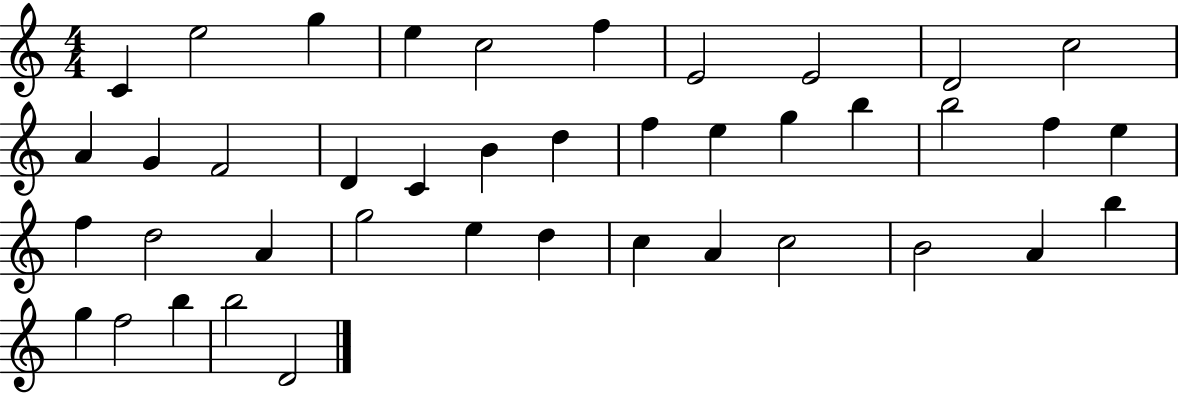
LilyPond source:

{
  \clef treble
  \numericTimeSignature
  \time 4/4
  \key c \major
  c'4 e''2 g''4 | e''4 c''2 f''4 | e'2 e'2 | d'2 c''2 | \break a'4 g'4 f'2 | d'4 c'4 b'4 d''4 | f''4 e''4 g''4 b''4 | b''2 f''4 e''4 | \break f''4 d''2 a'4 | g''2 e''4 d''4 | c''4 a'4 c''2 | b'2 a'4 b''4 | \break g''4 f''2 b''4 | b''2 d'2 | \bar "|."
}